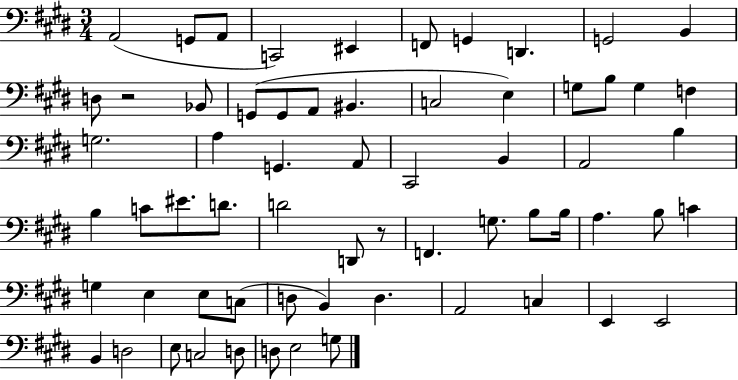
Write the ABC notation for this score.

X:1
T:
M:3/4
L:1/8
K:E clef=bass
(A,,4 =G,, A,, | =C,,4) ^E,,2 | =F,, =G,,2 =D,,3 | =G,,4 B,,2 |
=D, z4 _B,, | (=G,, =G,, A,, ^B,,3 | =C,4 E,2) | =G, B, =G,2 =F,2 |
=G,6 | A,2 =G,,3 A,, | C,,4 B,,2 | A,,4 B,2 |
B,2 =C ^E3/2 =D3/2 | =D4 =D,, z | =F,,3 =G,3/2 B, B,/2 | A,3 B, =C2 |
=G,2 E,2 E, (=C, | =D, B,,2) =D,3 | A,,4 =C,2 | E,,2 E,,4 |
B,,2 =D,4 | E, =C,4 =D, | =D, E,4 =G, |]